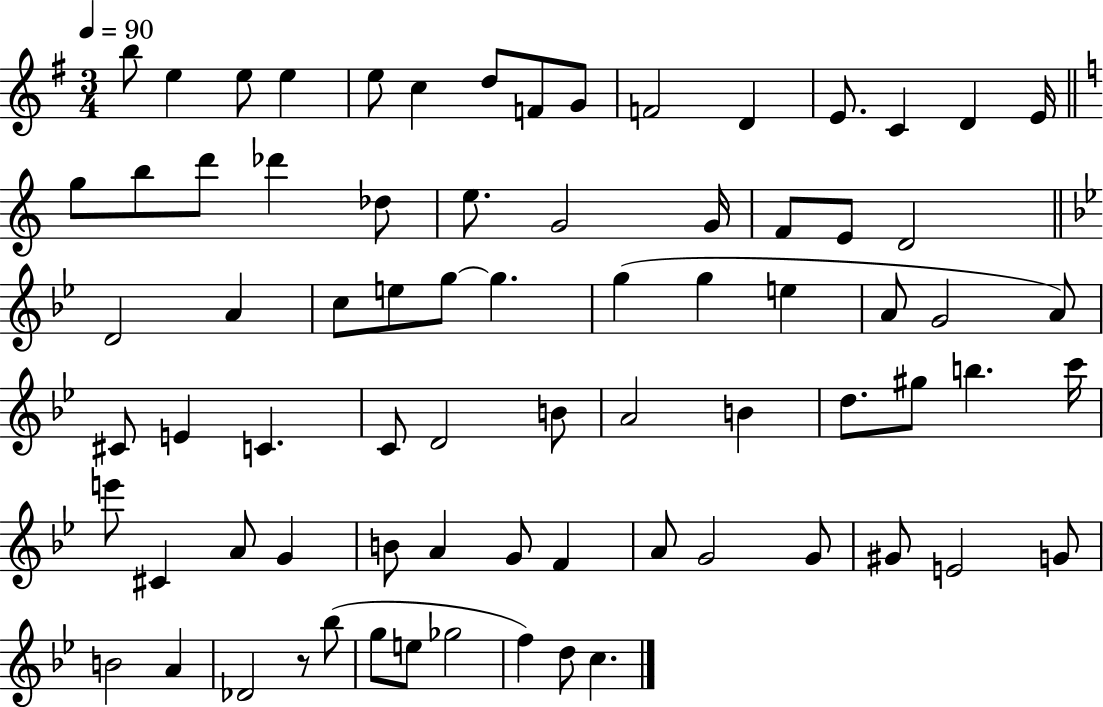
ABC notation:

X:1
T:
M:3/4
L:1/8
Q:1/4=90
K:G
b e2 e e2 | e c2 d =F G | =F4 D2 | E3/2 C2 D2 E/2 ||
K:C
g b d' _d'2 _d | e3/2 G4 G/2 | F E D4 ||
K:Bb
D4 A2 | c =e g- g3 | (g2 g2 =e2 | A G4 A) |
^C =E2 =C3 | C D4 =B | A4 =B2 | d3/2 ^g =b3 c'/2 |
=e' ^C2 A G2 | =B A2 G F2 | A G4 G | ^G =E4 =G |
=B4 A2 | _D4 z (b | g =e _g4 | f2) d c3 |]